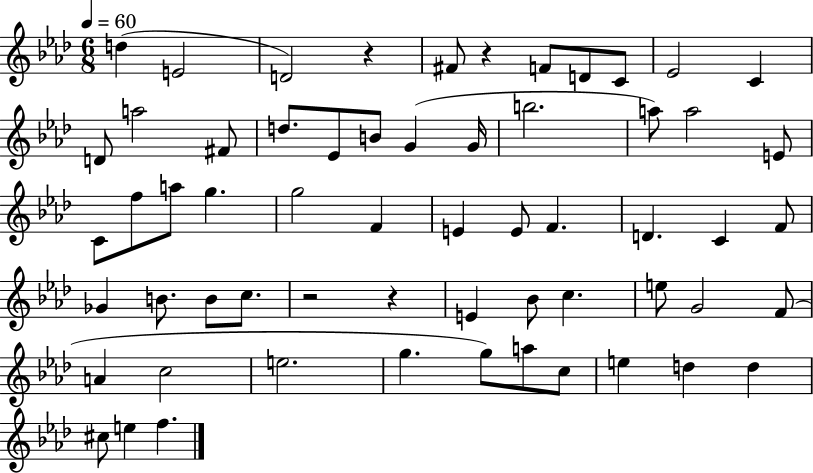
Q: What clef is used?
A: treble